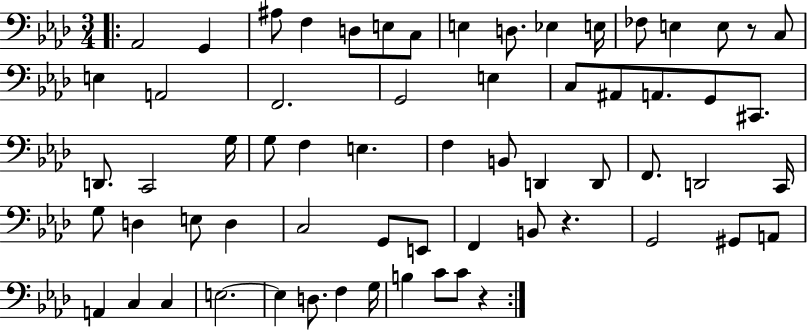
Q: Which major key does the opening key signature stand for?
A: Ab major